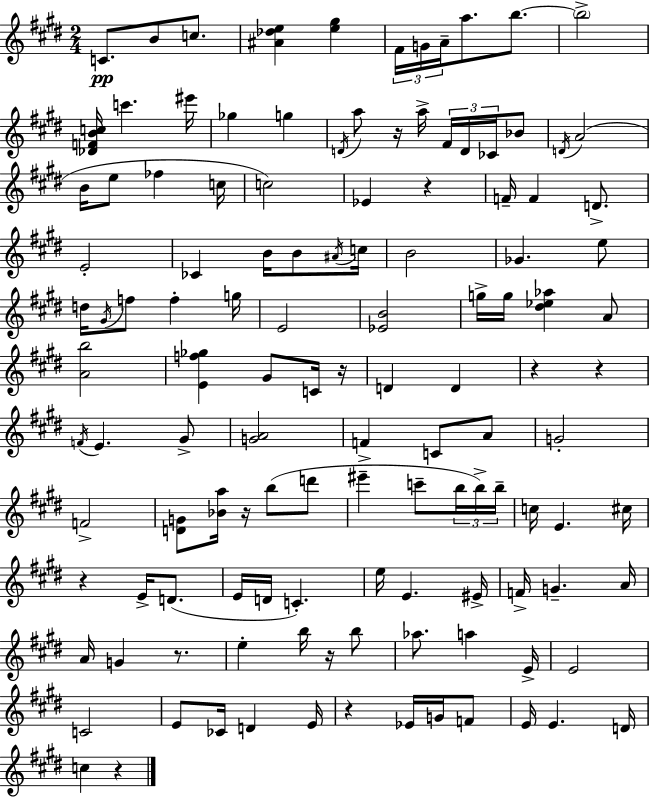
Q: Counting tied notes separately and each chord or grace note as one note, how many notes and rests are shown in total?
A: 124